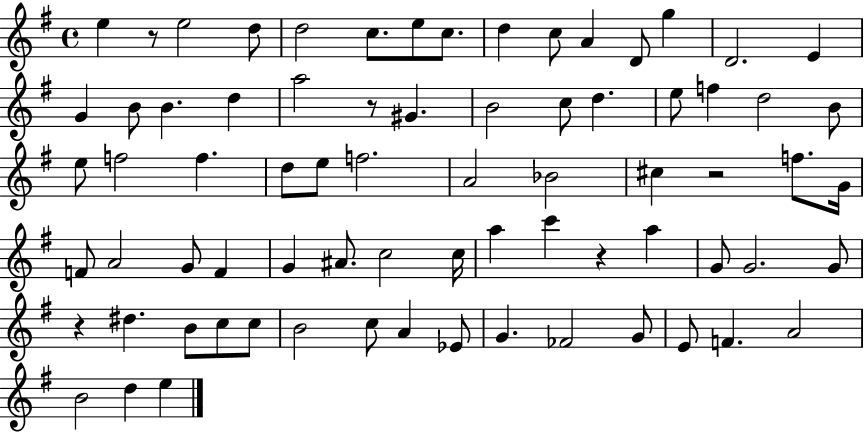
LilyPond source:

{
  \clef treble
  \time 4/4
  \defaultTimeSignature
  \key g \major
  e''4 r8 e''2 d''8 | d''2 c''8. e''8 c''8. | d''4 c''8 a'4 d'8 g''4 | d'2. e'4 | \break g'4 b'8 b'4. d''4 | a''2 r8 gis'4. | b'2 c''8 d''4. | e''8 f''4 d''2 b'8 | \break e''8 f''2 f''4. | d''8 e''8 f''2. | a'2 bes'2 | cis''4 r2 f''8. g'16 | \break f'8 a'2 g'8 f'4 | g'4 ais'8. c''2 c''16 | a''4 c'''4 r4 a''4 | g'8 g'2. g'8 | \break r4 dis''4. b'8 c''8 c''8 | b'2 c''8 a'4 ees'8 | g'4. fes'2 g'8 | e'8 f'4. a'2 | \break b'2 d''4 e''4 | \bar "|."
}